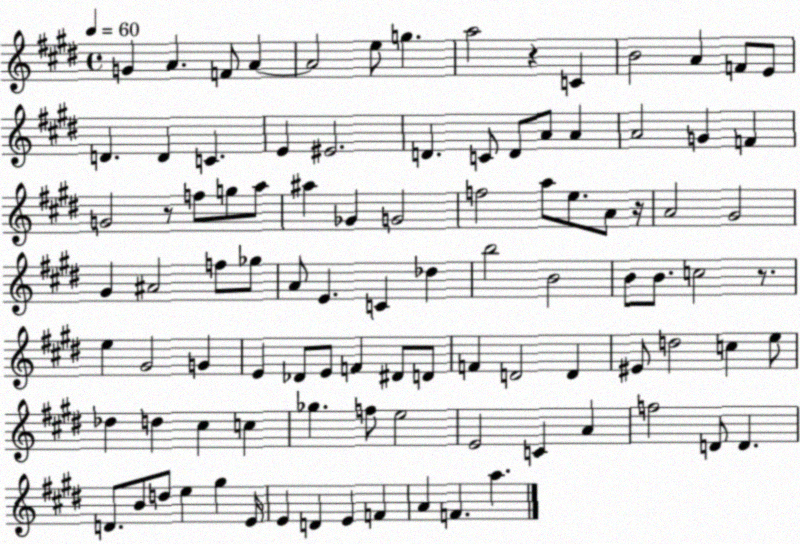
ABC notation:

X:1
T:
M:C
L:1/8
Q:1/4=60
K:E
=G2 A3 =F A2- | A4 e =g3 | a4 z2 =C2 | B4 A2 =F E |
=D3 =D2 =C3 | E2 ^E6 | =D3 =C =D A A2 | A4 =G2 =F2 |
=G4 z =f =g a | ^a2 _G2 =G4 | =f4 a e3/2 A z/2 | A4 G4 |
G2 ^A4 =f _g | A E3 =C2 _d2 | b4 B4 | B B3/2 =c4 z3/2 |
e2 G4 =G2 | E2 _D E =F2 ^D =D | =F2 =D4 =D2 | ^E =d4 =c2 =e |
_d2 =d2 c2 =c2 | _g3 =f e4 | E4 =C2 A2 | =f4 =D =D3 |
=D3/2 B =d e2 g2 E/2 | E2 =D2 E2 =F2 | A2 =F3 a3 |]